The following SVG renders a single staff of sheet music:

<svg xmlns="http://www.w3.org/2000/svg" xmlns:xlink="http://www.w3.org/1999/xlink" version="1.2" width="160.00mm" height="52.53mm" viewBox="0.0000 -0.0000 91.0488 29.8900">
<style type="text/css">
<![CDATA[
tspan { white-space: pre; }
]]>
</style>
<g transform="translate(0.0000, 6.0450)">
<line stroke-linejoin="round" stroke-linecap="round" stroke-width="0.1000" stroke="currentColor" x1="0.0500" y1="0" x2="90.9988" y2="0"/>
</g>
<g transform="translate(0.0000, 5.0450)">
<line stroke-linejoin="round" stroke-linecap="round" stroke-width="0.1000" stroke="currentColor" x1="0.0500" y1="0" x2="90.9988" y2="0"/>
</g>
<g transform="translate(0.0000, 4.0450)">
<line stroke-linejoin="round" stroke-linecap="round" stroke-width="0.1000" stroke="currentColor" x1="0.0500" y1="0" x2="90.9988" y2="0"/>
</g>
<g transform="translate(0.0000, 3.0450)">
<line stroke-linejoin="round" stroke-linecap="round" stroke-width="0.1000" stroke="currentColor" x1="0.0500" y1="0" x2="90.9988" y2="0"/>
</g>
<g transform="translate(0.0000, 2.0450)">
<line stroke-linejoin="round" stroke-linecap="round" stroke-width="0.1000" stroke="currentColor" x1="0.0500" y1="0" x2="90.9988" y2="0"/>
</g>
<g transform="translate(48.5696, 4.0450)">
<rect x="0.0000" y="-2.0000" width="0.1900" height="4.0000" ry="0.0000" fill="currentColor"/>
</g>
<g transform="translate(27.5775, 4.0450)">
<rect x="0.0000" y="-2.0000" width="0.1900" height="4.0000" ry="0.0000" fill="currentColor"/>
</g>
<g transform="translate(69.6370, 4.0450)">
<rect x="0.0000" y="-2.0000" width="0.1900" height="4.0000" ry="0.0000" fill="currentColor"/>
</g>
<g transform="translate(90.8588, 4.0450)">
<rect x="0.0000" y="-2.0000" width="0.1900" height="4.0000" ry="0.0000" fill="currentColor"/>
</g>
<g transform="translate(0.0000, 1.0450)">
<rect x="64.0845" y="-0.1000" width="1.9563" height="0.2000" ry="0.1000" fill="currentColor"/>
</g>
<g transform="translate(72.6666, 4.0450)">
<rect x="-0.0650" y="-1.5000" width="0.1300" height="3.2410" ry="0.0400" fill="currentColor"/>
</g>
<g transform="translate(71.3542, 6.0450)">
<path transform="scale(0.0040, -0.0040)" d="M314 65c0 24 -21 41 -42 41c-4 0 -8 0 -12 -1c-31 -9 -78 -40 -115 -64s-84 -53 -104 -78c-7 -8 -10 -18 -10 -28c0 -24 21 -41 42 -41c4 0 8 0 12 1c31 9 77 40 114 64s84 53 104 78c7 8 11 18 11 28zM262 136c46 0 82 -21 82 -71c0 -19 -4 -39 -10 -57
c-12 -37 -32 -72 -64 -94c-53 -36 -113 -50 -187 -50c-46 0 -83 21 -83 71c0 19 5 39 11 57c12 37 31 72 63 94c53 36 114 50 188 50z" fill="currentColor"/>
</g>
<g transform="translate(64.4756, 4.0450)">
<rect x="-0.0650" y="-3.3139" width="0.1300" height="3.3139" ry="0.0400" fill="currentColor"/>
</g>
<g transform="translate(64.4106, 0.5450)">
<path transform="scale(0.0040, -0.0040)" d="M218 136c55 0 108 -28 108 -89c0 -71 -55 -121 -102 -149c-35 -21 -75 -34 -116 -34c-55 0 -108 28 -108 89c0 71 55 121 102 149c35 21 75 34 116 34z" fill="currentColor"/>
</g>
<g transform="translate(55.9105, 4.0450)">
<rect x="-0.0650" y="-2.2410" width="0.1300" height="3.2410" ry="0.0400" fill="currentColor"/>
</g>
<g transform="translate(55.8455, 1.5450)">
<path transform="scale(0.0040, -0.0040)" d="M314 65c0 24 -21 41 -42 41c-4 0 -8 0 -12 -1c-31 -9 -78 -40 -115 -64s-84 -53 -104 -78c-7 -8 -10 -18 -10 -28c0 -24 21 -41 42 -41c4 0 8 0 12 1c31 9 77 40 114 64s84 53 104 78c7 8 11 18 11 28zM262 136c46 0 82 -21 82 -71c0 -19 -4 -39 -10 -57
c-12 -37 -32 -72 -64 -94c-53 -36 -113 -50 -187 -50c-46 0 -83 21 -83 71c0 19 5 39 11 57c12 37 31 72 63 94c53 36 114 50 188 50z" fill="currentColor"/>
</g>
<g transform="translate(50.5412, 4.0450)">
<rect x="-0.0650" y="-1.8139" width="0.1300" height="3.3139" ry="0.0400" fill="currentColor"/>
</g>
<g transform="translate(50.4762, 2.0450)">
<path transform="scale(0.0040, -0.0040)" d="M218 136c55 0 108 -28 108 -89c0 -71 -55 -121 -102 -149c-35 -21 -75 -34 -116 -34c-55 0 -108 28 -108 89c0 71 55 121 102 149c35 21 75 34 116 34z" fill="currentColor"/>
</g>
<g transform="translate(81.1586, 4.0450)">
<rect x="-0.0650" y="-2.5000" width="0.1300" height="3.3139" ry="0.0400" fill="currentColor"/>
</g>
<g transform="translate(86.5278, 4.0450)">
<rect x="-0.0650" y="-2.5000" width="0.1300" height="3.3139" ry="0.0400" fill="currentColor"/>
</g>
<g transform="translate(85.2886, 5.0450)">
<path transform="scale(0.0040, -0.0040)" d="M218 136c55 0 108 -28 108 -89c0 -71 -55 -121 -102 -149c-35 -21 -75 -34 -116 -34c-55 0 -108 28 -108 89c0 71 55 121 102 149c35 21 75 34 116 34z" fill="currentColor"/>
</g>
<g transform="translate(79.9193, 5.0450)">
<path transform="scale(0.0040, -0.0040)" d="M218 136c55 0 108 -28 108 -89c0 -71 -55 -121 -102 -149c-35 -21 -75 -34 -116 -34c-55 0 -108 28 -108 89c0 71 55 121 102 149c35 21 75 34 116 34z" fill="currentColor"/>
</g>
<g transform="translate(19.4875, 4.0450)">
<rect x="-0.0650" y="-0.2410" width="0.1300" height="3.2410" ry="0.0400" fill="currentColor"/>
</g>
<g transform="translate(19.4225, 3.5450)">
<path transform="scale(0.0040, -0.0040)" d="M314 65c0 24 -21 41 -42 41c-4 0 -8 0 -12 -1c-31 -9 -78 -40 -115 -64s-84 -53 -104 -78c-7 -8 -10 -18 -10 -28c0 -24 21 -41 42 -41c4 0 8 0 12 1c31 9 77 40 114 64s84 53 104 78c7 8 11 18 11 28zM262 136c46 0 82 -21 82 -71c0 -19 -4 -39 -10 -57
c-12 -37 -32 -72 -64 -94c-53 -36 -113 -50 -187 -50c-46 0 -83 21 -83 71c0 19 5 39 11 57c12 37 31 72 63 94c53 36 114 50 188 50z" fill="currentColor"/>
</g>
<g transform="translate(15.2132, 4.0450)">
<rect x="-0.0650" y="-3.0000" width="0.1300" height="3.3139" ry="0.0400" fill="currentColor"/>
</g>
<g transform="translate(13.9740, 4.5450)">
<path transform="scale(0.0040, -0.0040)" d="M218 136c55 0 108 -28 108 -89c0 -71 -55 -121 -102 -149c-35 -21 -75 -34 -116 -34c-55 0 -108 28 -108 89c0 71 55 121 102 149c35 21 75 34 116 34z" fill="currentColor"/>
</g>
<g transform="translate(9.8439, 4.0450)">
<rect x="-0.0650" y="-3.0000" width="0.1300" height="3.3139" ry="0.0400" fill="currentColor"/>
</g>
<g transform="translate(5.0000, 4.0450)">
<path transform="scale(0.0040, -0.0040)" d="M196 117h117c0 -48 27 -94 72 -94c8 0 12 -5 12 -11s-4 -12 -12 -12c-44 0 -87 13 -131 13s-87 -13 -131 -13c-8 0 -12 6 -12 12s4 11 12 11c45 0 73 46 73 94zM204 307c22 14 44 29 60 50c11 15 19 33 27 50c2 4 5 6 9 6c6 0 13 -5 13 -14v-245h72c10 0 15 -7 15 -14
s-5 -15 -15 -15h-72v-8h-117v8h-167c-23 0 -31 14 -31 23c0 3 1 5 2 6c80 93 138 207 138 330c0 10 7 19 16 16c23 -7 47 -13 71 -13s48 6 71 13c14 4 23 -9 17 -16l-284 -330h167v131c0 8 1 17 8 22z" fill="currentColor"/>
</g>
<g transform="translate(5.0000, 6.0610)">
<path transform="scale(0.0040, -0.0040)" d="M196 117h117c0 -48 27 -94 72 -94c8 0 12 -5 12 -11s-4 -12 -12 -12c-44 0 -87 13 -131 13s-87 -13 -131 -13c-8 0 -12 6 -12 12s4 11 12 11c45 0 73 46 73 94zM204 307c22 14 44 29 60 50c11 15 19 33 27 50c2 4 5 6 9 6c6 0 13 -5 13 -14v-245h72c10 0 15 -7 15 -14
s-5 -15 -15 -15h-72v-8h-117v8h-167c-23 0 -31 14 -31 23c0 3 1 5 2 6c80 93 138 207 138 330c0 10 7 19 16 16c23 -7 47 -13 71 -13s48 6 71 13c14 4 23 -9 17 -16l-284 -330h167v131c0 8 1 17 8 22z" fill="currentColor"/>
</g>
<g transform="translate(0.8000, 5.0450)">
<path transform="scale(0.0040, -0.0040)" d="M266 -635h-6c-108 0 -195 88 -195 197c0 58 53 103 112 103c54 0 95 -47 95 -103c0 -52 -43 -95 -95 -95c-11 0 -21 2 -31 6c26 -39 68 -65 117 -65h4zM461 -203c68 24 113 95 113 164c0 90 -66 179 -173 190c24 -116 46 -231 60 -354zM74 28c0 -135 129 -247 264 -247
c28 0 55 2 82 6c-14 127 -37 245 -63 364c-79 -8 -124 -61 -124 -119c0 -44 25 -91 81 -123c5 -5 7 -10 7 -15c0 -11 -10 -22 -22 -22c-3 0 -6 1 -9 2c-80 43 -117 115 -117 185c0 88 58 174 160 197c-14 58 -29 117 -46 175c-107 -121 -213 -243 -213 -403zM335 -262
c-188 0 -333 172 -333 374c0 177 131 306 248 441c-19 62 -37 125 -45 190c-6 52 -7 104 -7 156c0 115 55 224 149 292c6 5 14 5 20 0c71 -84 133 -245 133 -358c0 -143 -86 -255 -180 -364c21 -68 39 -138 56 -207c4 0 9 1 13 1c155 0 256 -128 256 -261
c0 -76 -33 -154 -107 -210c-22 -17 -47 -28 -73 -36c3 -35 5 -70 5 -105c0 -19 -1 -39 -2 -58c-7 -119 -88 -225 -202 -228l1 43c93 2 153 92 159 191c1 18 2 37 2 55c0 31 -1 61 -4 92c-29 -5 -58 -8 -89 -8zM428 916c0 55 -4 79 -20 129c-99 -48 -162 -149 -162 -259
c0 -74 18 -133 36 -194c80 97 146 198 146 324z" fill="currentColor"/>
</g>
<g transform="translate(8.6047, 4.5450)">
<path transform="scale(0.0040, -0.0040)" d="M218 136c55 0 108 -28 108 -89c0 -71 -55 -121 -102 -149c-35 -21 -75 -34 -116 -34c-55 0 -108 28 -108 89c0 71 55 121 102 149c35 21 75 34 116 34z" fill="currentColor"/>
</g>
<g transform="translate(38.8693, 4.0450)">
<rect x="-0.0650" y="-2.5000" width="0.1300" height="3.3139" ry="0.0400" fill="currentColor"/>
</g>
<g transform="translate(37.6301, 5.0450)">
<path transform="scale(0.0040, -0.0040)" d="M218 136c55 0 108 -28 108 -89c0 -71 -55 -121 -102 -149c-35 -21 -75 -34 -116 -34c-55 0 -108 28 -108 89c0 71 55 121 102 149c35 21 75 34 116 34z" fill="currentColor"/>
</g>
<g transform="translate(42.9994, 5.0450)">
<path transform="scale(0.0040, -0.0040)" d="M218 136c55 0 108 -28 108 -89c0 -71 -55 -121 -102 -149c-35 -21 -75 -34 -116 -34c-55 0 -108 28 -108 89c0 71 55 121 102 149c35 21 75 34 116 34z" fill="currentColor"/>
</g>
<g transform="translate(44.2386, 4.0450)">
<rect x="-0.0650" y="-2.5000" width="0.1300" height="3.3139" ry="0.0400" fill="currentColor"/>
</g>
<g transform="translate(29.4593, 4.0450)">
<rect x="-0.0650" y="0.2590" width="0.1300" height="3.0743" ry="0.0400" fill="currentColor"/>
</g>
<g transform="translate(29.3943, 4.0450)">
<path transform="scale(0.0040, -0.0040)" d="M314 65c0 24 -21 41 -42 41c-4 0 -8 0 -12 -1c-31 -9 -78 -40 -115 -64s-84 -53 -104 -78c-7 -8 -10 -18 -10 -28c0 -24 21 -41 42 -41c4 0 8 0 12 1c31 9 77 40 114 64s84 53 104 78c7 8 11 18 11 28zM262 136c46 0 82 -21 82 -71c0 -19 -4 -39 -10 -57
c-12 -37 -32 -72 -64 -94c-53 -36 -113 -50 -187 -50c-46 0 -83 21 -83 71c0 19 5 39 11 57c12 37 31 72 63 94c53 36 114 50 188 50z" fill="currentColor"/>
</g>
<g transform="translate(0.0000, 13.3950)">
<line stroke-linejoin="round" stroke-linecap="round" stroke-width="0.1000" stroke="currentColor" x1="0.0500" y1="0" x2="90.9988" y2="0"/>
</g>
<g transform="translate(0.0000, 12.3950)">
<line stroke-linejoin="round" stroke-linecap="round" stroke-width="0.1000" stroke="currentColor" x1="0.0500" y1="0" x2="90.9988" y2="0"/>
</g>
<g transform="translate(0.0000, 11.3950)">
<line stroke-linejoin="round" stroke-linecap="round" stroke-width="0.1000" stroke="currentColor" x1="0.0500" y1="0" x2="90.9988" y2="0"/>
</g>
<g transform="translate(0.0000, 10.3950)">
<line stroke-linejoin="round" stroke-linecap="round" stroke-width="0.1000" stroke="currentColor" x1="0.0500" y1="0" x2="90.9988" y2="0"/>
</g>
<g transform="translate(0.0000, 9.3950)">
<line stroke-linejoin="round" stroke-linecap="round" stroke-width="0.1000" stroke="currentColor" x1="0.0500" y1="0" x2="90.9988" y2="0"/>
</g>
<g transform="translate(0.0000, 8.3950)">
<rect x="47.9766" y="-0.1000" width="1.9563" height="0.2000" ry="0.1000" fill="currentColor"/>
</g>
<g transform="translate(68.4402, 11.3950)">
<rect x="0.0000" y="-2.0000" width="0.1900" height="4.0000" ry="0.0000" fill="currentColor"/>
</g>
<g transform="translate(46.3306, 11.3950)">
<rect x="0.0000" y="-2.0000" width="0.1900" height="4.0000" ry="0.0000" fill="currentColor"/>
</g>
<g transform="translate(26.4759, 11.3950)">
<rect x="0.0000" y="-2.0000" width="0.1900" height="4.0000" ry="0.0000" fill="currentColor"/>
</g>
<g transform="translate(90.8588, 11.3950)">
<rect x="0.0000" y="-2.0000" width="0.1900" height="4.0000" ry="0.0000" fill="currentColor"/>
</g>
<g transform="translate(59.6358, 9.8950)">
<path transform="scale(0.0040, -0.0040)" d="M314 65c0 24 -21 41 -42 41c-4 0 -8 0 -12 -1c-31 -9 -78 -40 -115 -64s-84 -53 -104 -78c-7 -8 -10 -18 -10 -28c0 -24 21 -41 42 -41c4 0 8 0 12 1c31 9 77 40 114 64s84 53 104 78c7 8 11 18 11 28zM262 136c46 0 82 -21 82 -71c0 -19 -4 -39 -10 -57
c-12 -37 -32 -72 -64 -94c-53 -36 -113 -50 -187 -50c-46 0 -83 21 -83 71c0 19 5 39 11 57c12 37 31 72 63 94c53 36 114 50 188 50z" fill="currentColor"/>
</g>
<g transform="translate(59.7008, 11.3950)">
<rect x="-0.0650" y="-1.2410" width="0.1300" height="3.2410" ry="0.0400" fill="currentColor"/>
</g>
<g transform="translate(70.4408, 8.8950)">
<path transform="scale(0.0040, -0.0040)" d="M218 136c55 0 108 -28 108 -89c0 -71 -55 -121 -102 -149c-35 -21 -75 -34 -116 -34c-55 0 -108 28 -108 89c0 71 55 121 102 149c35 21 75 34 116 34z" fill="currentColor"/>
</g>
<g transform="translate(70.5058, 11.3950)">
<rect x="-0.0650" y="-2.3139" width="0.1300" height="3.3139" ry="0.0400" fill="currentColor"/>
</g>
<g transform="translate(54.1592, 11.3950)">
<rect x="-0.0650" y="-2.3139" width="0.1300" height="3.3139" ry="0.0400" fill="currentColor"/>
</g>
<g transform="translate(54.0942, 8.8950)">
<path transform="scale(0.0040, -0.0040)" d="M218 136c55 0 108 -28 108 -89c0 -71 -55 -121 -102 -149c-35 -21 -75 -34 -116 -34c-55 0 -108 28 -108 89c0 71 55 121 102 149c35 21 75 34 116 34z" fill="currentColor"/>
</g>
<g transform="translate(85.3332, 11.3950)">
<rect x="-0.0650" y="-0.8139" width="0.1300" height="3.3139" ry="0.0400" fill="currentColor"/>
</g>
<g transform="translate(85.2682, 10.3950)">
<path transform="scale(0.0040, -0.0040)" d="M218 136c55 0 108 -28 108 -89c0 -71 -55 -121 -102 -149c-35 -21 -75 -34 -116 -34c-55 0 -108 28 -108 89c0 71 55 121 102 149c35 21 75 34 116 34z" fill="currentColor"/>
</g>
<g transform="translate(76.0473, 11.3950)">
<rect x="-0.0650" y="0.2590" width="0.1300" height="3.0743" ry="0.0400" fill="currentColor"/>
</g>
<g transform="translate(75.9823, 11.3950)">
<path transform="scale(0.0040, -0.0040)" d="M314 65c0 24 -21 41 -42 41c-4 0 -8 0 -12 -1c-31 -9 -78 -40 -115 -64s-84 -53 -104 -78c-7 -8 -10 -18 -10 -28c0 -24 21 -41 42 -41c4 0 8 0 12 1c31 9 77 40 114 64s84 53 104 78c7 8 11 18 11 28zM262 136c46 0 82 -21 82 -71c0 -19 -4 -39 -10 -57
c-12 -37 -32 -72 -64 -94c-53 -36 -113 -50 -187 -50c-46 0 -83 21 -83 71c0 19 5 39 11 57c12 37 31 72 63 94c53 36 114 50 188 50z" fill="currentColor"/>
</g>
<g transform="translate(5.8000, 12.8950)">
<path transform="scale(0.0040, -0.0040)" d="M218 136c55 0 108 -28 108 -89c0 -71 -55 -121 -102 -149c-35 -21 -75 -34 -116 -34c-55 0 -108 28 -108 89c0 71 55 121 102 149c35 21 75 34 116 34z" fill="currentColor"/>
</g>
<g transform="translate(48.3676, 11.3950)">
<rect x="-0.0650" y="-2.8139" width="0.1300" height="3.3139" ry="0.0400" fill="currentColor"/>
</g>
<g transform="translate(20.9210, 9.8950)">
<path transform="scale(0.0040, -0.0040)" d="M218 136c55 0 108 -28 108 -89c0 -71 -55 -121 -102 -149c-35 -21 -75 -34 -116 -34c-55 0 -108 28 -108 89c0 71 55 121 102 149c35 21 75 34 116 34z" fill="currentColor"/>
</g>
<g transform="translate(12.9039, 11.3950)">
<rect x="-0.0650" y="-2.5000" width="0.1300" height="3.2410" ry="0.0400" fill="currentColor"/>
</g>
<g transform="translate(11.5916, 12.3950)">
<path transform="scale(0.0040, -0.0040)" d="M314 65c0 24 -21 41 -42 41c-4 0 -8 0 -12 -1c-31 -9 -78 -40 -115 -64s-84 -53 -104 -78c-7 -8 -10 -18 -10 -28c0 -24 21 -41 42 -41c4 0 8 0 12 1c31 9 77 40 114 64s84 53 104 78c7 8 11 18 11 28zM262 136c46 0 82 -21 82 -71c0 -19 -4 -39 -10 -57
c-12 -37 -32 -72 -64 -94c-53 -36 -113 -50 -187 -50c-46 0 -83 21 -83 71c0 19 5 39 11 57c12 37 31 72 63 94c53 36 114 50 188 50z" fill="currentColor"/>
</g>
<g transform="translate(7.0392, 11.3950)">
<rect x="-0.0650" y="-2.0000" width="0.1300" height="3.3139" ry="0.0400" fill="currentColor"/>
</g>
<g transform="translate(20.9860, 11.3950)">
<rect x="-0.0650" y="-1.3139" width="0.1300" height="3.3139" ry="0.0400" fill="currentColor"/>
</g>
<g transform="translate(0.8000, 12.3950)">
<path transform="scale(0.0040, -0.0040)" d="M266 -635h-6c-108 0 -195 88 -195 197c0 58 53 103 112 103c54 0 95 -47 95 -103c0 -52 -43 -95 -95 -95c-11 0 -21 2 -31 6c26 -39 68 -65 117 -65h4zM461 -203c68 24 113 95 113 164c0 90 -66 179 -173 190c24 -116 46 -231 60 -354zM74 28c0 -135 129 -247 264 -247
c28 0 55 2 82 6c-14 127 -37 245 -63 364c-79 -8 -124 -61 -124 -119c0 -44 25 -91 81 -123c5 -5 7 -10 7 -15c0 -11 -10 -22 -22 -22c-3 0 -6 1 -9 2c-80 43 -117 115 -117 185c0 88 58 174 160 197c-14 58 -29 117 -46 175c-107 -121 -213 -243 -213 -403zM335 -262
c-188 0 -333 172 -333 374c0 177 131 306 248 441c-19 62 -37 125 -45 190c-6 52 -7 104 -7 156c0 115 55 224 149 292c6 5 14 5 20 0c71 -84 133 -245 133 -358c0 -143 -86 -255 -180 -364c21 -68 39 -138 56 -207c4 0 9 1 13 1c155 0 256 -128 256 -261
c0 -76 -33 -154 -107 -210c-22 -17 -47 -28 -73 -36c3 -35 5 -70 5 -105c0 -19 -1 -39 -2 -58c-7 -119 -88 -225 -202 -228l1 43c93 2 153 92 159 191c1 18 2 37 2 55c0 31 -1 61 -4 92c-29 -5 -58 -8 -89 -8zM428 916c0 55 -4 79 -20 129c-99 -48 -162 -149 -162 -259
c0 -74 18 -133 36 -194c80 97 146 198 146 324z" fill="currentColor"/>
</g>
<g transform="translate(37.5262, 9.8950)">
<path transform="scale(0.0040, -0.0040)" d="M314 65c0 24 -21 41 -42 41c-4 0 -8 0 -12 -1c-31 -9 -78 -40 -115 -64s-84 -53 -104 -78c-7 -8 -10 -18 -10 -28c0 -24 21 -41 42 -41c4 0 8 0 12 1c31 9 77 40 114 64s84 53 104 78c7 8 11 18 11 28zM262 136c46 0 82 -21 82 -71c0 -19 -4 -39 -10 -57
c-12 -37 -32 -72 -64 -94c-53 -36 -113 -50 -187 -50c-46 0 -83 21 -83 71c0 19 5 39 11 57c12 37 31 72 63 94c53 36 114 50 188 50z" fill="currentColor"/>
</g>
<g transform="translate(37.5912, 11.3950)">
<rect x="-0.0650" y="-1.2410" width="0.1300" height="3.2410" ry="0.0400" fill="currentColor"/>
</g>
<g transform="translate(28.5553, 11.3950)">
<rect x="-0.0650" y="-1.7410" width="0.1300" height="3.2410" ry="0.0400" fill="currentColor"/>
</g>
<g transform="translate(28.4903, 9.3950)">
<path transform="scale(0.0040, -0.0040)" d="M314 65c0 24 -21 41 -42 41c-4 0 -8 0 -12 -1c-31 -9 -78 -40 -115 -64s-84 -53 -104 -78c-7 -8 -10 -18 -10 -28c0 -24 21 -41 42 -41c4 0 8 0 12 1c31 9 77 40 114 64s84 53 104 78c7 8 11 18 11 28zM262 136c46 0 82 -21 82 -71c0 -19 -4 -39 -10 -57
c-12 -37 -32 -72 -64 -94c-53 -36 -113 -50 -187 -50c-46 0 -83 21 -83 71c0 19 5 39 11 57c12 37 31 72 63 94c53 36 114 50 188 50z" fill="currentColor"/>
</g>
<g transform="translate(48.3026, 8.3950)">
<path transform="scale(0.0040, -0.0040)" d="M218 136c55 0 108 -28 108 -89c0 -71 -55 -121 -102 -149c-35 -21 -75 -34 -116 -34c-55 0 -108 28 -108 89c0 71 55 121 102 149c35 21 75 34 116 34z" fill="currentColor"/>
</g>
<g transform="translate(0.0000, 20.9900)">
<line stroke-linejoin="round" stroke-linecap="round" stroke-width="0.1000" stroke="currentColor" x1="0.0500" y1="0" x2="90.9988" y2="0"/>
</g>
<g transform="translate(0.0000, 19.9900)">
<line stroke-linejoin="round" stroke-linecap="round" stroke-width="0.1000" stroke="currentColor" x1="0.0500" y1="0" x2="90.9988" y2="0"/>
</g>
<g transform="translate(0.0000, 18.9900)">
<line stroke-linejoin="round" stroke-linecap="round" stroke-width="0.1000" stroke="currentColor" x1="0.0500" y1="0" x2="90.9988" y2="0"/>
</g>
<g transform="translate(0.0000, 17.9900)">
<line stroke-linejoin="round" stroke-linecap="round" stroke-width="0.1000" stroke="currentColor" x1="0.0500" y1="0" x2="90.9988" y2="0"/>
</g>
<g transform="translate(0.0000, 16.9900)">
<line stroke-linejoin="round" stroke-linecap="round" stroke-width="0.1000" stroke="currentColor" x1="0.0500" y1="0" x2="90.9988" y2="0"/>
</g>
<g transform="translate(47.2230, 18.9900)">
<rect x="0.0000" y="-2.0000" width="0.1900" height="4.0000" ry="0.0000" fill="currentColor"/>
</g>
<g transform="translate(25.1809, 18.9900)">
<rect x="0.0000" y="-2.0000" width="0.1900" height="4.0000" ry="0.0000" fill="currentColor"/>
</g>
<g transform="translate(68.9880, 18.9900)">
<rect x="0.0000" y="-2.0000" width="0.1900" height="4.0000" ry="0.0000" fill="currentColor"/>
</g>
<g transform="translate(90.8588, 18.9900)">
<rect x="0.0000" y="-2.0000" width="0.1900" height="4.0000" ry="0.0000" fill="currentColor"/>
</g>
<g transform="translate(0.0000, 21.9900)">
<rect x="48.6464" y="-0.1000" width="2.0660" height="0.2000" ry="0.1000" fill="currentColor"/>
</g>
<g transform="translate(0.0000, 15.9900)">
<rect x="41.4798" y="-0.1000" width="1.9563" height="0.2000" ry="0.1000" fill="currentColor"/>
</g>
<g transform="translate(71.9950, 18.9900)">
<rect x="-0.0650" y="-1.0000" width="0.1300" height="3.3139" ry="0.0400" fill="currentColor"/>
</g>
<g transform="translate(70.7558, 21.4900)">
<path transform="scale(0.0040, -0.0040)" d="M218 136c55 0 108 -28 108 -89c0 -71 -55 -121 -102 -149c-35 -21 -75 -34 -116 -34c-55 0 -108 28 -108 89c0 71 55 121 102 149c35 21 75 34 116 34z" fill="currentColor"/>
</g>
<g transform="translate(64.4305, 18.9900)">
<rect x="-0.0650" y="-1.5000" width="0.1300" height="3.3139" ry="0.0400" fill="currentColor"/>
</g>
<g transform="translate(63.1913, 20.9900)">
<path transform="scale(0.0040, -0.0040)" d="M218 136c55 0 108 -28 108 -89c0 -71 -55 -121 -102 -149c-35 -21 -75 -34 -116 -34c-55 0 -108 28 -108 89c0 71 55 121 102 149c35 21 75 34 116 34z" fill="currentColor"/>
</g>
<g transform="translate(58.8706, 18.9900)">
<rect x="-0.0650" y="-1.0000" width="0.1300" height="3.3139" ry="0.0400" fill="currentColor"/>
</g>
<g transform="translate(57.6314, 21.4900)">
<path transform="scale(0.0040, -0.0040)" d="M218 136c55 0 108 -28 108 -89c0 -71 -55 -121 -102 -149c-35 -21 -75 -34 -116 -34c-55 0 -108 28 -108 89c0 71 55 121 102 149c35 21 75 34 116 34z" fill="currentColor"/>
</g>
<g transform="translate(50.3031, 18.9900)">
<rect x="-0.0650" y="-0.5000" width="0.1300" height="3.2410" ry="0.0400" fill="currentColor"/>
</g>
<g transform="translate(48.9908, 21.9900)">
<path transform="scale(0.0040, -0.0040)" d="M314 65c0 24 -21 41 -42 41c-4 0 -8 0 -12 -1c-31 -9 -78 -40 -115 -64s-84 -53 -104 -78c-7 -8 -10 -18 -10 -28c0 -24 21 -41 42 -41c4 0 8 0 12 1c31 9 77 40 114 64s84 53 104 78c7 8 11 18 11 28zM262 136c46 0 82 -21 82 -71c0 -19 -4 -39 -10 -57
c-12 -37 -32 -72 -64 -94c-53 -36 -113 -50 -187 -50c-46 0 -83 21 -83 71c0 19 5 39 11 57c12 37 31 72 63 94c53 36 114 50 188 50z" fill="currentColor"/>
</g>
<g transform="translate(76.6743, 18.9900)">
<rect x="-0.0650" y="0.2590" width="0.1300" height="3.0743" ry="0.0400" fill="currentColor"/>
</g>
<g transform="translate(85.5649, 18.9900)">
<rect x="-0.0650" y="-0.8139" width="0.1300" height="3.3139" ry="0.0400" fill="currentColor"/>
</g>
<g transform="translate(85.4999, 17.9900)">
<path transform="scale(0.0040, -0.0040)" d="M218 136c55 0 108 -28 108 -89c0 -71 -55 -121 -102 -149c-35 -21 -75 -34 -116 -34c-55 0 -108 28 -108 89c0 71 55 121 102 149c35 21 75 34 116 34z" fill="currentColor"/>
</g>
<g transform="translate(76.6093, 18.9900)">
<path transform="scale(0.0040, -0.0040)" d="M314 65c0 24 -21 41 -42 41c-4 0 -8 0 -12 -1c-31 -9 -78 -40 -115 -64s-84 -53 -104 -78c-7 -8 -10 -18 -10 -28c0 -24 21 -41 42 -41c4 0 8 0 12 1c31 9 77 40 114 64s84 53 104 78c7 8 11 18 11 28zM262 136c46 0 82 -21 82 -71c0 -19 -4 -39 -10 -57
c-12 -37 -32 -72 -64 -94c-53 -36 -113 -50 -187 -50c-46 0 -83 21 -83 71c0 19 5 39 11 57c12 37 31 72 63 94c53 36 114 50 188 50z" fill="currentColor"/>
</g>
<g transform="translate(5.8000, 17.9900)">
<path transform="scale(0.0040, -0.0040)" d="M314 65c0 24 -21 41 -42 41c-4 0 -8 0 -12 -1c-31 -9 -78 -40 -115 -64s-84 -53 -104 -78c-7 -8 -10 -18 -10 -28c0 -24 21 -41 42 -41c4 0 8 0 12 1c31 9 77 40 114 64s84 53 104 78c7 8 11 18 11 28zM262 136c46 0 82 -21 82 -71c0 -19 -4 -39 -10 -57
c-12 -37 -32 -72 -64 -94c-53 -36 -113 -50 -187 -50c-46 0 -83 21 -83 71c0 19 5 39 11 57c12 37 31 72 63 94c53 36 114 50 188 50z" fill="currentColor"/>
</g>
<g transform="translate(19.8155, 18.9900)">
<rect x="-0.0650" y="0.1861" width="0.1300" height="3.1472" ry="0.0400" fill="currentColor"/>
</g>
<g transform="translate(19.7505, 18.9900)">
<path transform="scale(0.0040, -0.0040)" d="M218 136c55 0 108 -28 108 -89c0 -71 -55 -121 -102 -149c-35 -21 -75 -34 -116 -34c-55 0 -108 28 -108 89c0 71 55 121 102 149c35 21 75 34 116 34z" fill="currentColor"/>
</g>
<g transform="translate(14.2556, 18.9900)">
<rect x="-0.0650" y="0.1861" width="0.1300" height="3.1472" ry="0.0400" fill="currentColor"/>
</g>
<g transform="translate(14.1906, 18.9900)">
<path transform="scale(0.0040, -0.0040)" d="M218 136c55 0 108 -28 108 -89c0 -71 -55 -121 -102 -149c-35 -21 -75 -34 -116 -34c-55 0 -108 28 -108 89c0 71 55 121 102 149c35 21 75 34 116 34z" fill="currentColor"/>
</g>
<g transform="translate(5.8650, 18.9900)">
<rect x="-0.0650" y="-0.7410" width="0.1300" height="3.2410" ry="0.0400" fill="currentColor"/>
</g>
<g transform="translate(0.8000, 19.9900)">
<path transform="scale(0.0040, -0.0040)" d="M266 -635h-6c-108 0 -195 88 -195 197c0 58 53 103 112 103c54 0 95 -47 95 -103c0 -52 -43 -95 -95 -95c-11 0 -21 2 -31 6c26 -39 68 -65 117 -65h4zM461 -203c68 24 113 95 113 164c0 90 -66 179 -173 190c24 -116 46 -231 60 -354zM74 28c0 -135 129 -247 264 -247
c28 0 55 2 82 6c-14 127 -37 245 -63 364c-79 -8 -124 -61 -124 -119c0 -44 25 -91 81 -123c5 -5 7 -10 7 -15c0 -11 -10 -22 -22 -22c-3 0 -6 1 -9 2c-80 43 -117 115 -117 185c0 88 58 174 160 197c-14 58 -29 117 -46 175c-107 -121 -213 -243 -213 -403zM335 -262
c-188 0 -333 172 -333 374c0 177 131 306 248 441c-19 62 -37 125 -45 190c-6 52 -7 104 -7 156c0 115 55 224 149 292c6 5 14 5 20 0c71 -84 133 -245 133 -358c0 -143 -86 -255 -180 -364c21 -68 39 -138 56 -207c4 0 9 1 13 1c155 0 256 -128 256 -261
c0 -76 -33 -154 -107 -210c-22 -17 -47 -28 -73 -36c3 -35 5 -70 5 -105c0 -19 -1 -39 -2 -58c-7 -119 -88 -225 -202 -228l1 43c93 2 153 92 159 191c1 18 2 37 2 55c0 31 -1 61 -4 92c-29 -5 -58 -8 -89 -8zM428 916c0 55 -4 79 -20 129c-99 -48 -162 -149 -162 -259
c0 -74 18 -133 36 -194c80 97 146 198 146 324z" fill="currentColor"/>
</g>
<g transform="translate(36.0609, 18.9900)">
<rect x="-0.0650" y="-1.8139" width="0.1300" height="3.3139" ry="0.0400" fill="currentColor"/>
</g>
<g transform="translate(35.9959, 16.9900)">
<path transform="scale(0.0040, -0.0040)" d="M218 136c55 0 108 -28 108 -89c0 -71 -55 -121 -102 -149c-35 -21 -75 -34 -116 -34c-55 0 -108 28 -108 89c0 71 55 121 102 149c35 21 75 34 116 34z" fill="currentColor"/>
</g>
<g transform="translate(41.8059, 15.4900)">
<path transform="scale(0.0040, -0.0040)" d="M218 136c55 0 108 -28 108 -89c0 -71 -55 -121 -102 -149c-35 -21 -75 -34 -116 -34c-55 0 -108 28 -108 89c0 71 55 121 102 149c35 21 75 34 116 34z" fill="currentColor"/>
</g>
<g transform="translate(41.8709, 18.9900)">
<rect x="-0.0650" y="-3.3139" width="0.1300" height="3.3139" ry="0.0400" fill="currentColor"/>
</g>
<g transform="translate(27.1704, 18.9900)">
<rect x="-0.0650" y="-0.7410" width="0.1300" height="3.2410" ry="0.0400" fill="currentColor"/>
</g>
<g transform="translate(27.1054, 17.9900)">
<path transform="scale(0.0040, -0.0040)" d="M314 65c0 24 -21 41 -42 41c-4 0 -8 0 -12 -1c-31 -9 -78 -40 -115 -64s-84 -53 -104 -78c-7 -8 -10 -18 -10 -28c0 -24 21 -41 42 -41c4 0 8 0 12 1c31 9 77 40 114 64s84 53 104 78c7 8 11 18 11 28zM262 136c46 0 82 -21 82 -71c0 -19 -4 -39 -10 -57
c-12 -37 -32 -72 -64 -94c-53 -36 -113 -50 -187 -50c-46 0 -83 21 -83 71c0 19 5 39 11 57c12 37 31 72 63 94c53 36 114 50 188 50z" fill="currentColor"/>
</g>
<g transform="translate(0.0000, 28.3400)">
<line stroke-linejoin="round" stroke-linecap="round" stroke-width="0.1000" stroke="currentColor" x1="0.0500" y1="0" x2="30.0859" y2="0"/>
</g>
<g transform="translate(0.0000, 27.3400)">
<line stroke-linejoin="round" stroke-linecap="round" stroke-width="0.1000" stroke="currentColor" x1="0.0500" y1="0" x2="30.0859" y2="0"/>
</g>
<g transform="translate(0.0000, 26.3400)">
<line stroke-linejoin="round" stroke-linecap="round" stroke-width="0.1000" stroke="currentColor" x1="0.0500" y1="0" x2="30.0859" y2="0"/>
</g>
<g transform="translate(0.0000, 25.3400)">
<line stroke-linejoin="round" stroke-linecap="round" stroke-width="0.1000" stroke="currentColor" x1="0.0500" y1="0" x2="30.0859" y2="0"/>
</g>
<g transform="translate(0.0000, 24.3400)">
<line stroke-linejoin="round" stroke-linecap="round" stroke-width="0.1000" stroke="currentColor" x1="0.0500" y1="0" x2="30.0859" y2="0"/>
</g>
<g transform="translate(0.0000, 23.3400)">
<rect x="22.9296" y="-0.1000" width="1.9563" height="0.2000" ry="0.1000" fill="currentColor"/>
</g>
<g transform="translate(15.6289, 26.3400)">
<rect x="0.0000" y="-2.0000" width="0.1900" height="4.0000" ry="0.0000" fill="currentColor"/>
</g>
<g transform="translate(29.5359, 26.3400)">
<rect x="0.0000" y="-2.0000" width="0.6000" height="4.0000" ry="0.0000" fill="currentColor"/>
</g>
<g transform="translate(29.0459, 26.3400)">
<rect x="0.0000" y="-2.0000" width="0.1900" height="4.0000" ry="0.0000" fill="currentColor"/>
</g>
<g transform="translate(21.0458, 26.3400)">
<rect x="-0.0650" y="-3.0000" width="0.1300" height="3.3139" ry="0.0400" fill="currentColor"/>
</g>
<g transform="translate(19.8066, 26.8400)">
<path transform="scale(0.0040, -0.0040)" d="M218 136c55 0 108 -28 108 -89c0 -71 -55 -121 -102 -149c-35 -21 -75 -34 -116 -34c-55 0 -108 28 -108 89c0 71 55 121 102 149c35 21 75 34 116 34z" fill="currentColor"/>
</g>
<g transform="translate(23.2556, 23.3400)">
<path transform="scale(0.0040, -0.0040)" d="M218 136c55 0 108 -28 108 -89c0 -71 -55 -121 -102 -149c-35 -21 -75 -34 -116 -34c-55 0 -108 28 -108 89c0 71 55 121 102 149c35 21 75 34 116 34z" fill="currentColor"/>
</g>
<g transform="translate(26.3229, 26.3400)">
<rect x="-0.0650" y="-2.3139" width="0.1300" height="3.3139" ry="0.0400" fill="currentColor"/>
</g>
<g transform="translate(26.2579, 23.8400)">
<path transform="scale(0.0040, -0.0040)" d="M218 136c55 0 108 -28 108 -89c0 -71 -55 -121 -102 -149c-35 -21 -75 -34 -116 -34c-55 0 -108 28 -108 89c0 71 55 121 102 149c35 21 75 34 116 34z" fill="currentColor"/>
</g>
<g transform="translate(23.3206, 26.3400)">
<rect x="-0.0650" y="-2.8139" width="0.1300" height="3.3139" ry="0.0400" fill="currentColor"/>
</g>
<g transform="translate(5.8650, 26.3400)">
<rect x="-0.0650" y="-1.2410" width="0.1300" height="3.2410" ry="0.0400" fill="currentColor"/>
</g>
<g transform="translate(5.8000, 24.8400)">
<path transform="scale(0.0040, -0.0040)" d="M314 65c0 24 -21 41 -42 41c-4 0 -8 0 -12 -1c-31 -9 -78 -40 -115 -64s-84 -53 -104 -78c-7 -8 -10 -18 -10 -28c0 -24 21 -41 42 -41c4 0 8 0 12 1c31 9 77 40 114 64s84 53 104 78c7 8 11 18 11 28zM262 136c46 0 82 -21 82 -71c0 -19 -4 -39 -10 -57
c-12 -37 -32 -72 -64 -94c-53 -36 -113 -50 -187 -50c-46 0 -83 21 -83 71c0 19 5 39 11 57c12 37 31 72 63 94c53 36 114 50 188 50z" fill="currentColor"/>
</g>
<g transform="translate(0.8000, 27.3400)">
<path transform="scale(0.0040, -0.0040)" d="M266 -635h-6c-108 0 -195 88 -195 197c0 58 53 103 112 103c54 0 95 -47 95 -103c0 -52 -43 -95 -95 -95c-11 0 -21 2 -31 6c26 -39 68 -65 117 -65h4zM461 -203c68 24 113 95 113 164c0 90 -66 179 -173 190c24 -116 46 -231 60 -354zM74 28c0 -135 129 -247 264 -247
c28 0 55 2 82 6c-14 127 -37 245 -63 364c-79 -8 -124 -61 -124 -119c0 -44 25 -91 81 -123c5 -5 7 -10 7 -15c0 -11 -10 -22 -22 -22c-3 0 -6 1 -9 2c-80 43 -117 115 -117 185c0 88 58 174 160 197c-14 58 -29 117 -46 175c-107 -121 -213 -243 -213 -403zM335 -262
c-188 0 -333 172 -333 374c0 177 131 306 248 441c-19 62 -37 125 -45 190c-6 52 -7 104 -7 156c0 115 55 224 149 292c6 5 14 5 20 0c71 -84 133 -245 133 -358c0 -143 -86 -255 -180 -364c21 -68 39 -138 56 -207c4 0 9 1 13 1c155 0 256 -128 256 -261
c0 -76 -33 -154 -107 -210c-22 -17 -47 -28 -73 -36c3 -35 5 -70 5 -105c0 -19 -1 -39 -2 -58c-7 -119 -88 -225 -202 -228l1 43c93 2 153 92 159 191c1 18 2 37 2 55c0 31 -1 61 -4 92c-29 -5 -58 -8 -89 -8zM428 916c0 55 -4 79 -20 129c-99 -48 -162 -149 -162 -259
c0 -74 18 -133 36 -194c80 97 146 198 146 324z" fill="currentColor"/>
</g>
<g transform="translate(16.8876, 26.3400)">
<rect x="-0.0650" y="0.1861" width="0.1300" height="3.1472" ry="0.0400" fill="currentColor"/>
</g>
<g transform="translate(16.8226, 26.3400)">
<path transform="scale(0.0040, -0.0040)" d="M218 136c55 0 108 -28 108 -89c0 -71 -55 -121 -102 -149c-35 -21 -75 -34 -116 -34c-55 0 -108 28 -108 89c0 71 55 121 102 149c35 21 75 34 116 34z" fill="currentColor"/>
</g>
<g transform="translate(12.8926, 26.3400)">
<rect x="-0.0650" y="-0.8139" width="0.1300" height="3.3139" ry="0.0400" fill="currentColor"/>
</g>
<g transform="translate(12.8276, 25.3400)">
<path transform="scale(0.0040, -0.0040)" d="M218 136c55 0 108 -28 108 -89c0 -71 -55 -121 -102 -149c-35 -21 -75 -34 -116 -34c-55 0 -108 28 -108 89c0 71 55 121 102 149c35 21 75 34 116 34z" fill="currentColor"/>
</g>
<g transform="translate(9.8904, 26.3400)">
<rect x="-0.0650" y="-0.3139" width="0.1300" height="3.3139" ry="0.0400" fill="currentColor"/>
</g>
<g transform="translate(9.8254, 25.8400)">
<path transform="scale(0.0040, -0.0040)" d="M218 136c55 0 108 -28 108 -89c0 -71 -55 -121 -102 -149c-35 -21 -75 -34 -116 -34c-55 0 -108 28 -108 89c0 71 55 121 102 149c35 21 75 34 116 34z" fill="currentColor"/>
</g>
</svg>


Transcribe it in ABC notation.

X:1
T:
M:4/4
L:1/8
K:C
A2 A2 c4 | B4 G2 G2 | f2 g4 b2 | E4 G2 G2 |
F2 G4 e2 | f4 e4 | a2 g2 e4 | g2 B4 d2 |
d4 B2 B2 | d4 f2 b2 | C4 D2 E2 | D2 B4 d2 |
e4 c2 d2 | B2 A2 a2 g2 |]